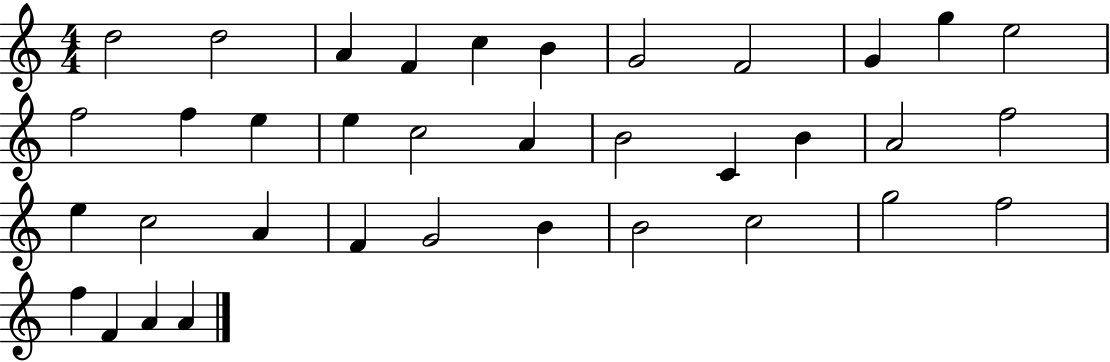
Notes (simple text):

D5/h D5/h A4/q F4/q C5/q B4/q G4/h F4/h G4/q G5/q E5/h F5/h F5/q E5/q E5/q C5/h A4/q B4/h C4/q B4/q A4/h F5/h E5/q C5/h A4/q F4/q G4/h B4/q B4/h C5/h G5/h F5/h F5/q F4/q A4/q A4/q